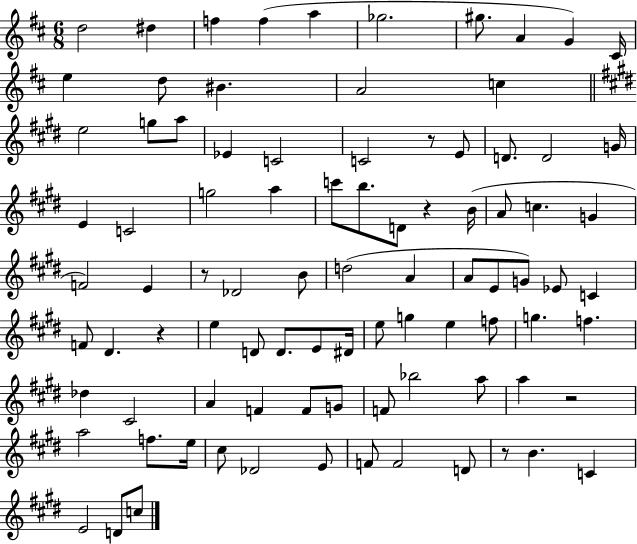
D5/h D#5/q F5/q F5/q A5/q Gb5/h. G#5/e. A4/q G4/q C#4/s E5/q D5/e B#4/q. A4/h C5/q E5/h G5/e A5/e Eb4/q C4/h C4/h R/e E4/e D4/e. D4/h G4/s E4/q C4/h G5/h A5/q C6/e B5/e. D4/e R/q B4/s A4/e C5/q. G4/q F4/h E4/q R/e Db4/h B4/e D5/h A4/q A4/e E4/e G4/e Eb4/e C4/q F4/e D#4/q. R/q E5/q D4/e D4/e. E4/e D#4/s E5/e G5/q E5/q F5/e G5/q. F5/q. Db5/q C#4/h A4/q F4/q F4/e G4/e F4/e Bb5/h A5/e A5/q R/h A5/h F5/e. E5/s C#5/e Db4/h E4/e F4/e F4/h D4/e R/e B4/q. C4/q E4/h D4/e C5/e